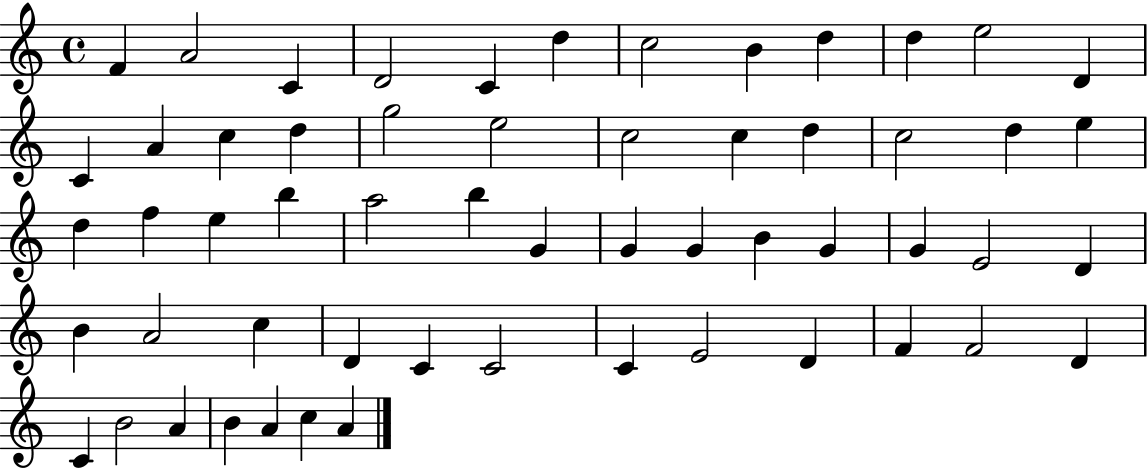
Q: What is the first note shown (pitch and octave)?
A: F4